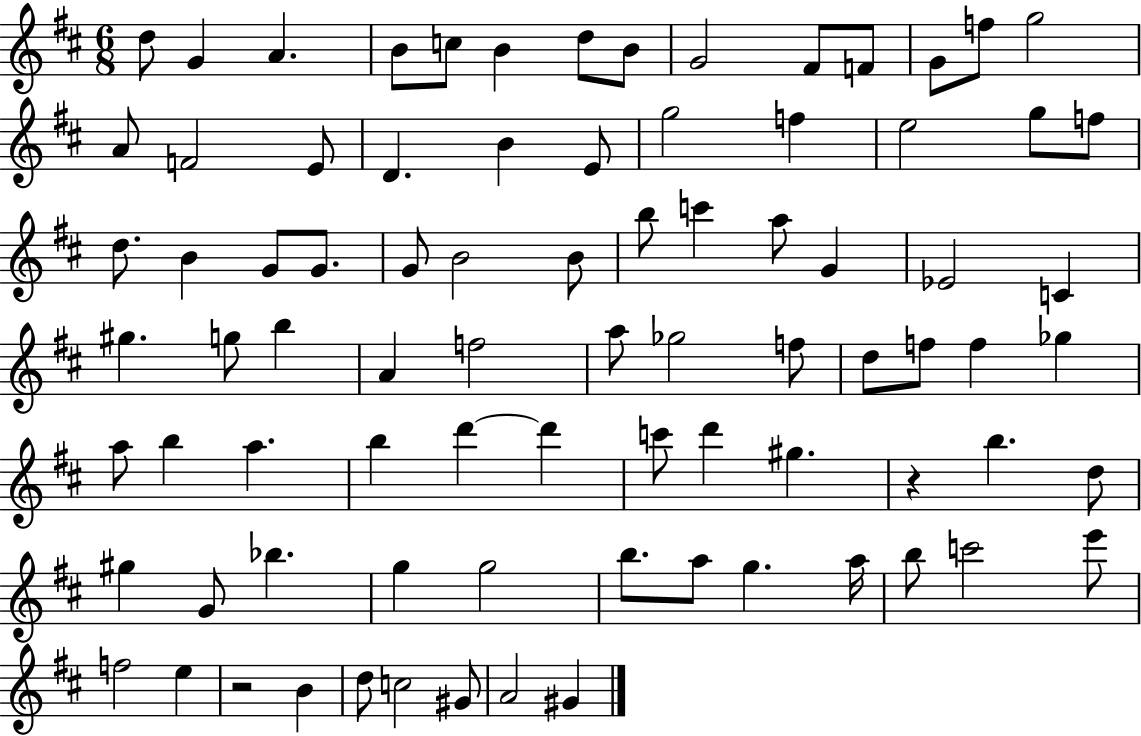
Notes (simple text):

D5/e G4/q A4/q. B4/e C5/e B4/q D5/e B4/e G4/h F#4/e F4/e G4/e F5/e G5/h A4/e F4/h E4/e D4/q. B4/q E4/e G5/h F5/q E5/h G5/e F5/e D5/e. B4/q G4/e G4/e. G4/e B4/h B4/e B5/e C6/q A5/e G4/q Eb4/h C4/q G#5/q. G5/e B5/q A4/q F5/h A5/e Gb5/h F5/e D5/e F5/e F5/q Gb5/q A5/e B5/q A5/q. B5/q D6/q D6/q C6/e D6/q G#5/q. R/q B5/q. D5/e G#5/q G4/e Bb5/q. G5/q G5/h B5/e. A5/e G5/q. A5/s B5/e C6/h E6/e F5/h E5/q R/h B4/q D5/e C5/h G#4/e A4/h G#4/q